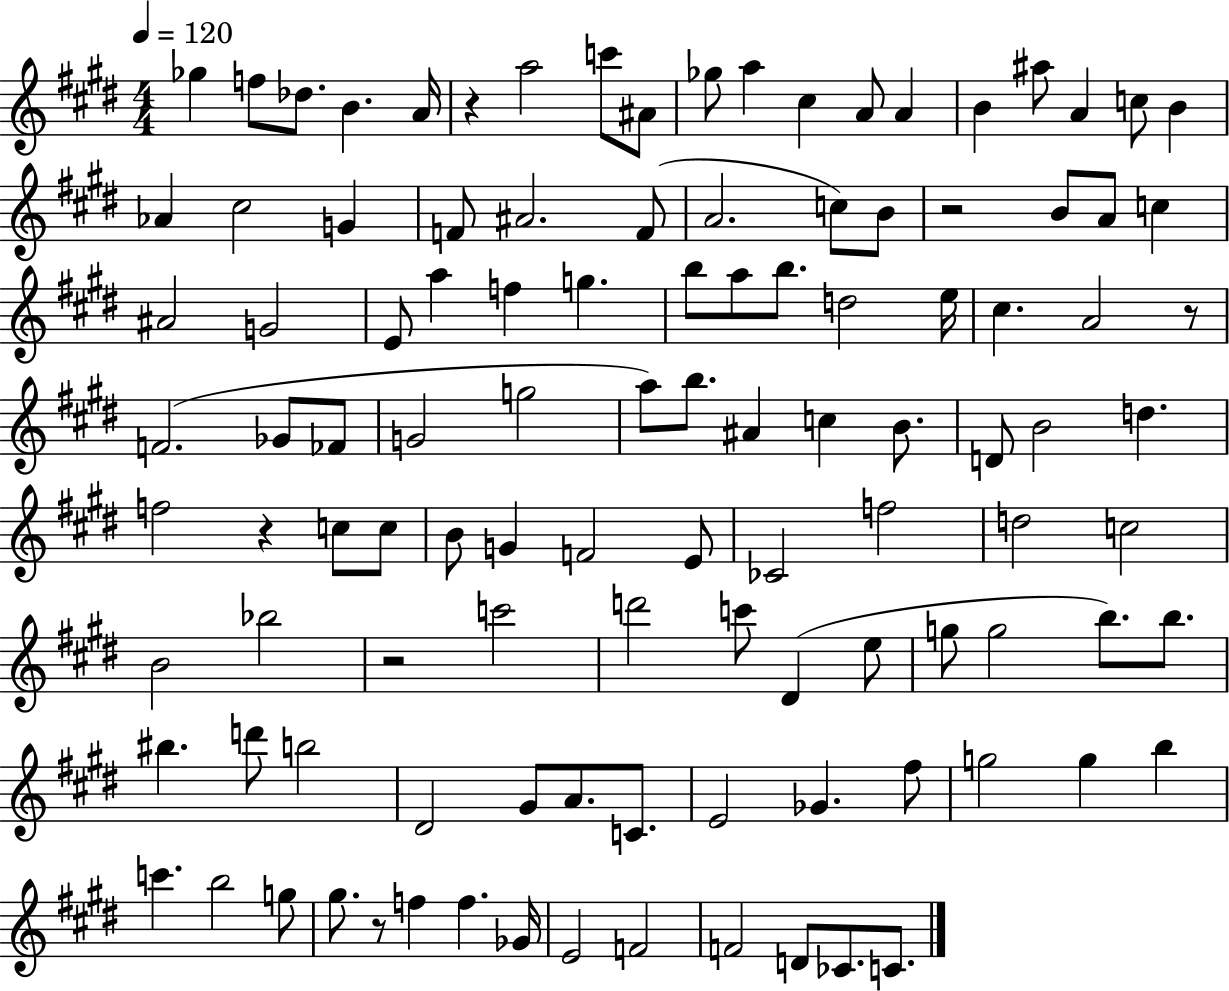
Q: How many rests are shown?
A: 6